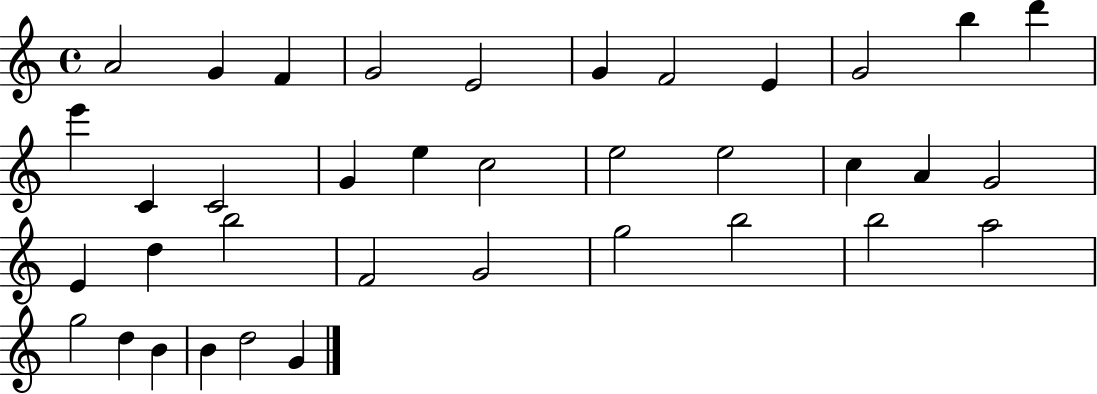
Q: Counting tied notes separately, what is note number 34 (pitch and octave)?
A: B4